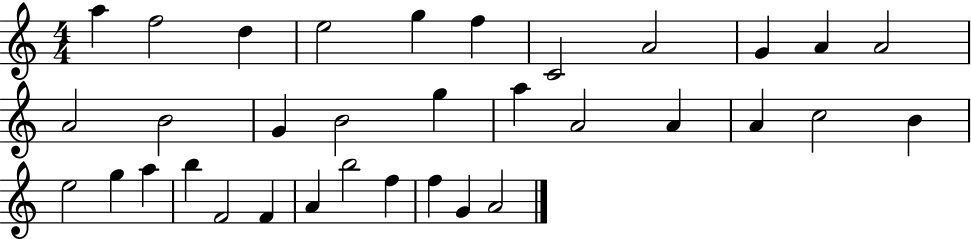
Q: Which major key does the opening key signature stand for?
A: C major